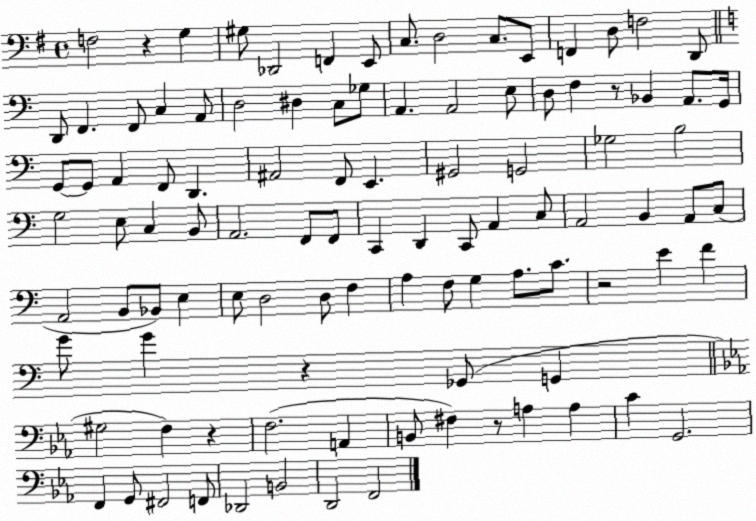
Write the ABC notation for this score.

X:1
T:
M:C
L:1/8
K:G clef=bass
=F,4 z2 G,2 | ^G, _D,,4 =F,,2 E,, | C,3/2 D,4 C,3/2 E,, | =F,,2 D, =F,4 D,, ||
K:C clef=bass
D,, F,,3 F,, C,2 A,, | D,4 ^D,2 C, _G, | A,,3 A,,4 E, | D, F,2 z _B,,2 A,,3/2 G,,/2 |
G,,- G,, A,,2 F,, D,,3 | ^A,,4 F,, E,,3 | ^G,,4 =G,,4 | _G,4 B,4 |
G,4 E, C,2 B,, | A,,6 F,, F,, | C,,2 D,,2 C,, A,,2 C, | A,,4 B,,2 A,, (C, |
A,,4 B,, _B,,) E,2 | E, D,4 D, F,2 | A,2 F, G,2 A,3/2 C3/2 | z4 E2 F2 |
G G2 z2 (_G,, =G,,2 ||
K:Cm clef=bass
^G,4 F,2) z2 | (F,6 =A,,2 | =B,, ^F,2) z =A,2 =A,2 | C2 G,,6 |
F,,2 G,, ^F,,4 =F,, | _D,,4 =B,,4 | D,,4 F,,4 |]